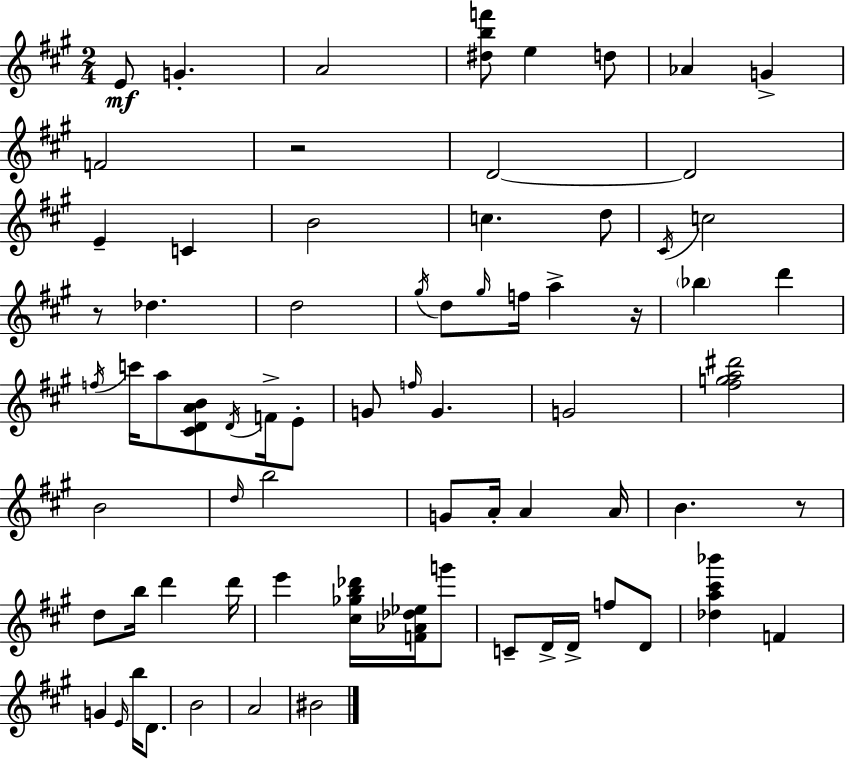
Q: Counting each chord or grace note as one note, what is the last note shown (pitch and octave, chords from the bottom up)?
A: B#4